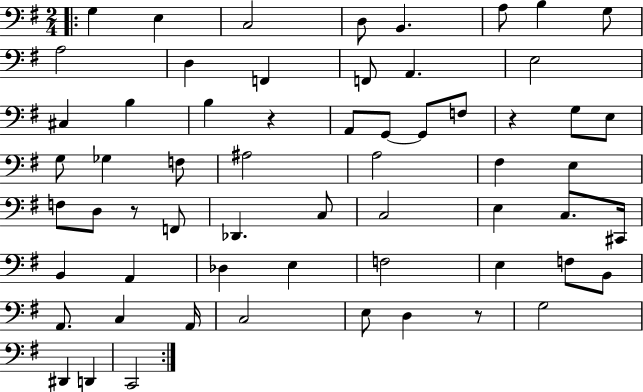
G3/q E3/q C3/h D3/e B2/q. A3/e B3/q G3/e A3/h D3/q F2/q F2/e A2/q. E3/h C#3/q B3/q B3/q R/q A2/e G2/e G2/e F3/e R/q G3/e E3/e G3/e Gb3/q F3/e A#3/h A3/h F#3/q E3/q F3/e D3/e R/e F2/e Db2/q. C3/e C3/h E3/q C3/e. C#2/s B2/q A2/q Db3/q E3/q F3/h E3/q F3/e B2/e A2/e. C3/q A2/s C3/h E3/e D3/q R/e G3/h D#2/q D2/q C2/h